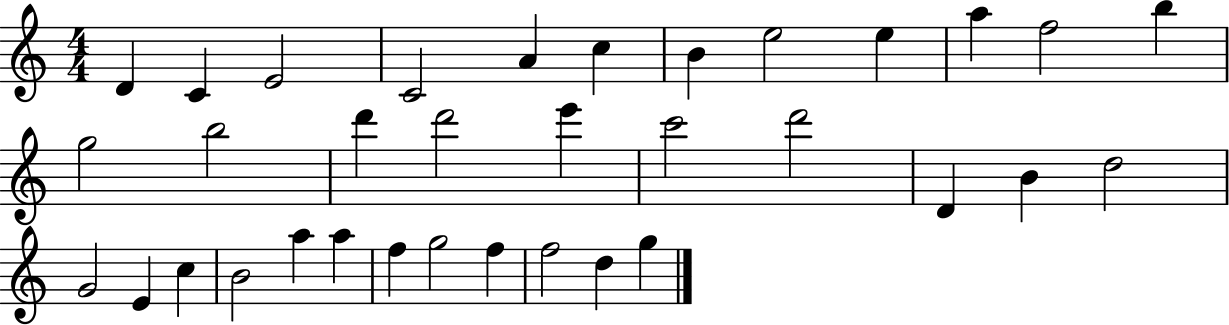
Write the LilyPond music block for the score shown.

{
  \clef treble
  \numericTimeSignature
  \time 4/4
  \key c \major
  d'4 c'4 e'2 | c'2 a'4 c''4 | b'4 e''2 e''4 | a''4 f''2 b''4 | \break g''2 b''2 | d'''4 d'''2 e'''4 | c'''2 d'''2 | d'4 b'4 d''2 | \break g'2 e'4 c''4 | b'2 a''4 a''4 | f''4 g''2 f''4 | f''2 d''4 g''4 | \break \bar "|."
}